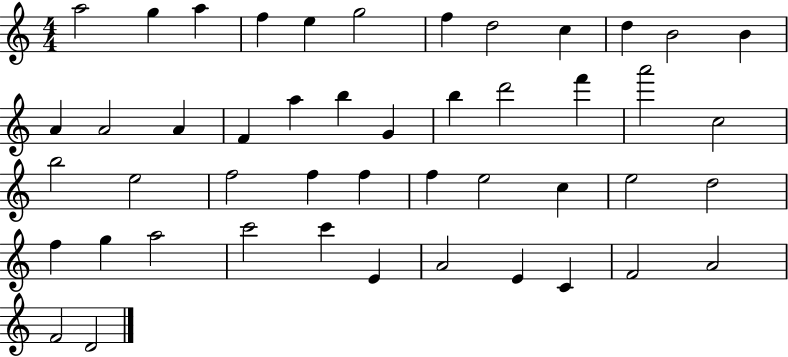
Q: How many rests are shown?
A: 0